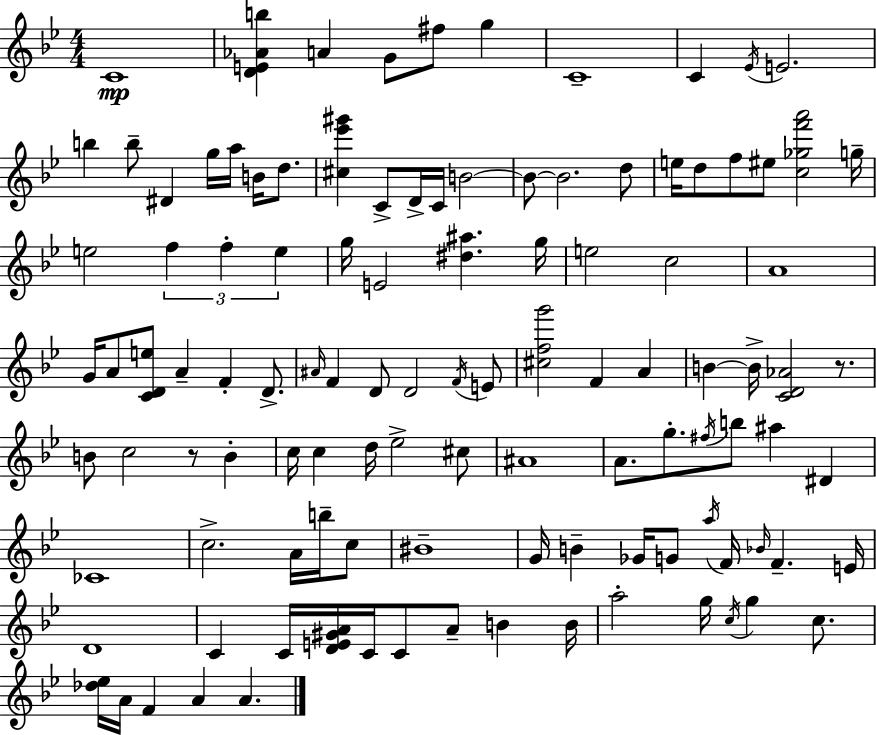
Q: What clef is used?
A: treble